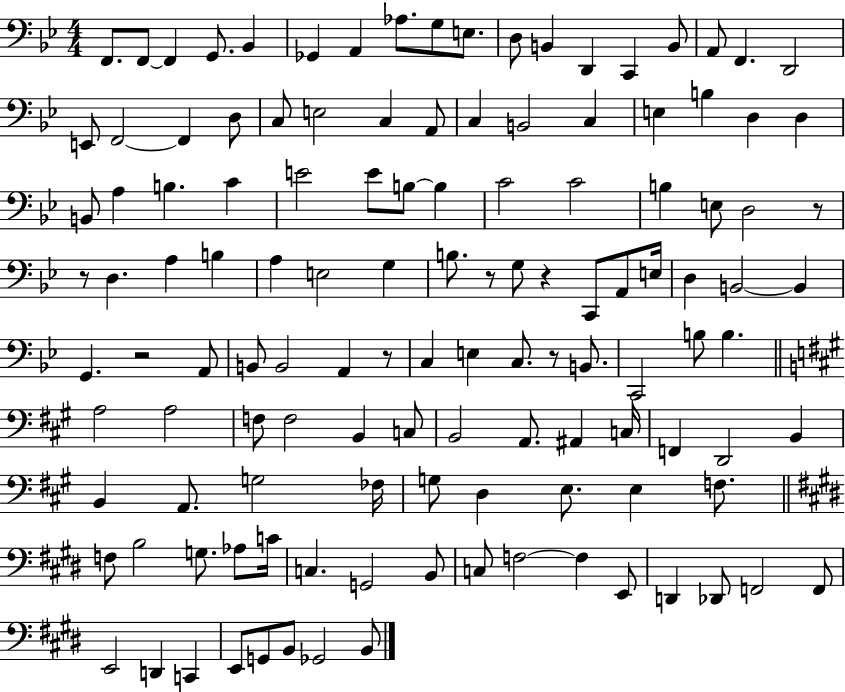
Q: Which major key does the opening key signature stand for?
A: Bb major